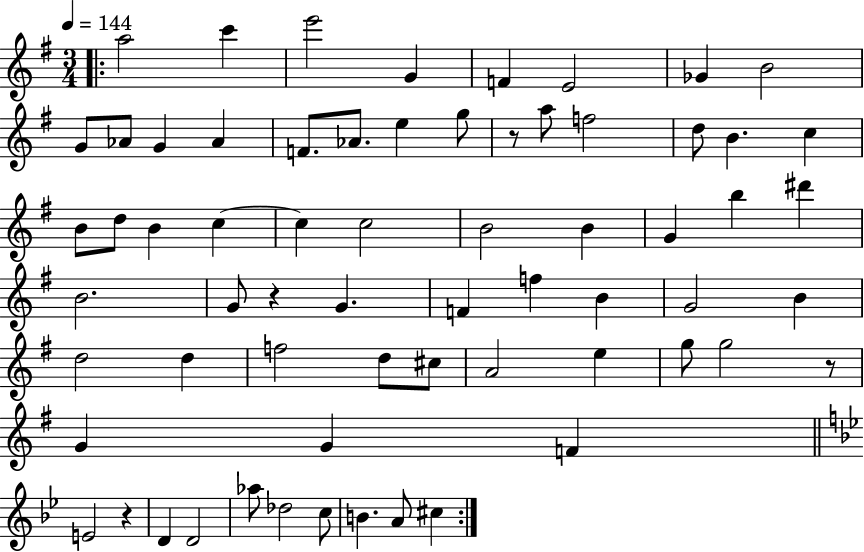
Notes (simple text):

A5/h C6/q E6/h G4/q F4/q E4/h Gb4/q B4/h G4/e Ab4/e G4/q Ab4/q F4/e. Ab4/e. E5/q G5/e R/e A5/e F5/h D5/e B4/q. C5/q B4/e D5/e B4/q C5/q C5/q C5/h B4/h B4/q G4/q B5/q D#6/q B4/h. G4/e R/q G4/q. F4/q F5/q B4/q G4/h B4/q D5/h D5/q F5/h D5/e C#5/e A4/h E5/q G5/e G5/h R/e G4/q G4/q F4/q E4/h R/q D4/q D4/h Ab5/e Db5/h C5/e B4/q. A4/e C#5/q